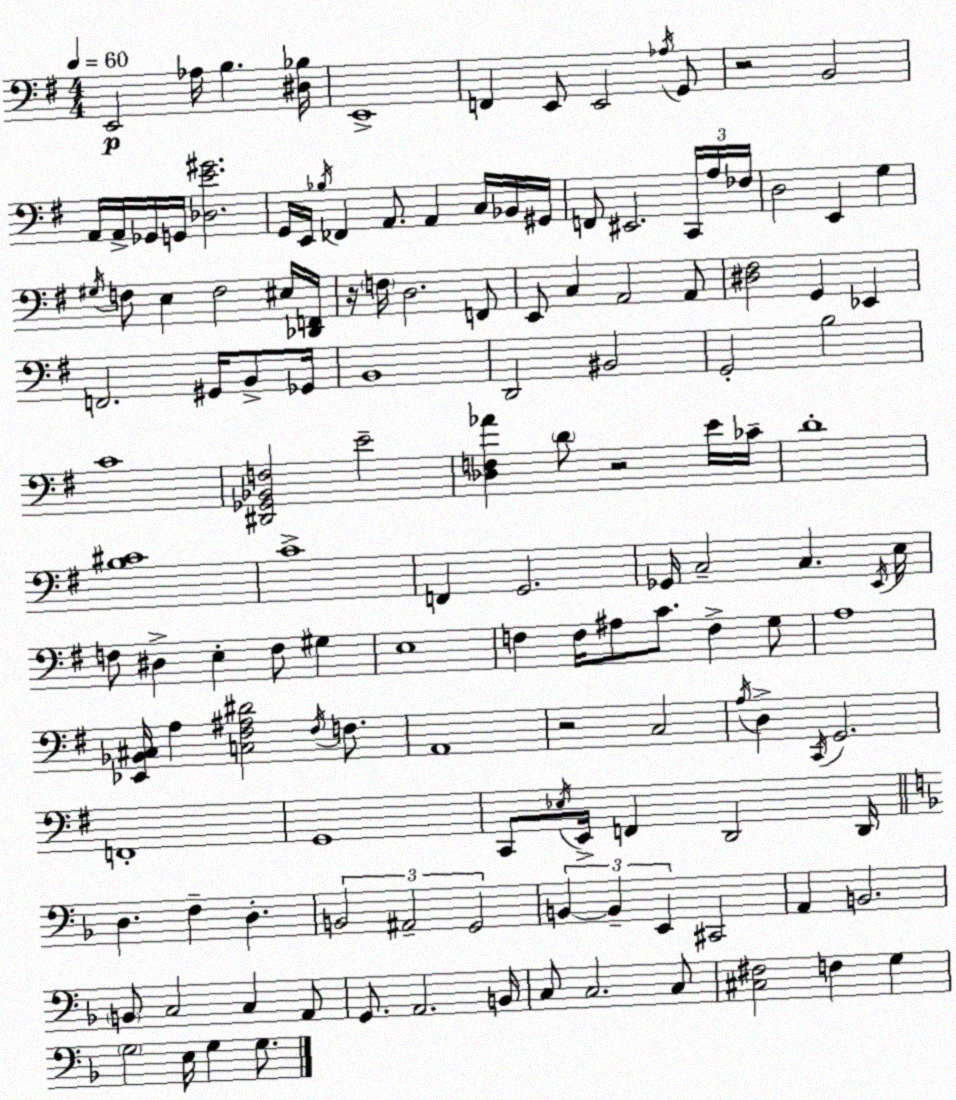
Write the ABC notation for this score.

X:1
T:
M:4/4
L:1/8
Q:1/4=60
K:G clef=bass
!p!E,,4 _A,/2 B,3 [^D,_B,]/2 | !accent!E,,8 | =F,,2 E,, E,,4 {/_A,/2} G,, | z4 B,,4 |
A,,/2 !accent!A,,/2 _G,,/2 =G,,/2 [_D,E^G]6 | G,,/2 E,,/2 {/_B,/2} _F,,2 A,,3/2 A,,2 C,/2 _B,,/2 ^G,,/2 | =F,, ^E,,6 (3C,,/2 A,/2 _F,/2 | D,4 E,,2 G,2 |
{/^G,/2} =F, E,2 =F,4 ^E,/2 [_D,,=F,,]/2 | z/2 =F,/2 D,6 =F,, | E,, C,2 A,,4 A,, | [^D,F,]4 G,,2 _E,,2 |
=F,,6 ^G,,/2 !accent!B,, _G,,/2 | B,,8 | D,,4 ^B,,4 | .G,,4 B,4 |
C8 | [^D,,_G,,_B,,=F,]4 !tenuto!E4 | [_D,=F,_A]2 =D z4 E/2 !tenuto!_C/2 | .D8 |
[B,^C]8 | !accent!C8 | =F,,2 G,,6 | _G,,/2 !tenuto!C,4 C,3 {/E,,/2} E,/2 |
=F, !accent!^D,2 .E,2 =F, ^G,2 | E,8 | =F,2 =F,/2 ^A, C3/2 !accent!=F,2 G, | A,8 |
[_E,,_B,,^C,]/2 A,2 [=C,F,^A,^D]4 {/F,/2} =F,3/2 | A,,8 | z4 C,4 | {/A,/2} !accent!D,2 {/C,,/2} G,,6 |
.=F,,8 | G,,8 | C,, {/_E,/2} !accent!=E,,/2 =F,,2 D,,4 D,,/2 ||
K:F clef=bass
D,3 !tenuto!F,2 .D,3 | (3=B,,4 !tenuto!^A,,4 G,,4 | (3=B,,2- !tenuto!=B,,2 E,,2 ^C,,4 | A,,2 =B,,6 |
=B,, C,4 C,2 A,, | G,,3/2 A,,6 =B,,/2 | C, C,6 C, | [^C,^F,]4 =F,2 G,2 |
G,4 E,/2 G,2 G,3/2 |]